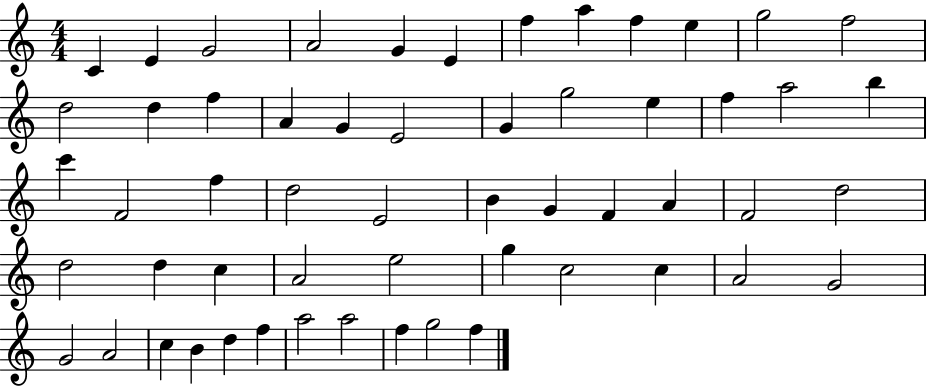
X:1
T:
M:4/4
L:1/8
K:C
C2 E2 G4 | A4 G2 E2 | f2 a2 f2 e2 | g4 f4 |
d4 d2 f2 | A2 G2 E4 | G2 g4 e2 | f2 a4 b2 |
c'2 F4 f2 | d4 E4 | B2 G2 F2 A2 | F4 d4 |
d4 d2 c2 | A4 e4 | g2 c4 c2 | A4 G4 |
G4 A4 | c2 B2 d2 f2 | a4 a4 | f2 g4 f2 |]